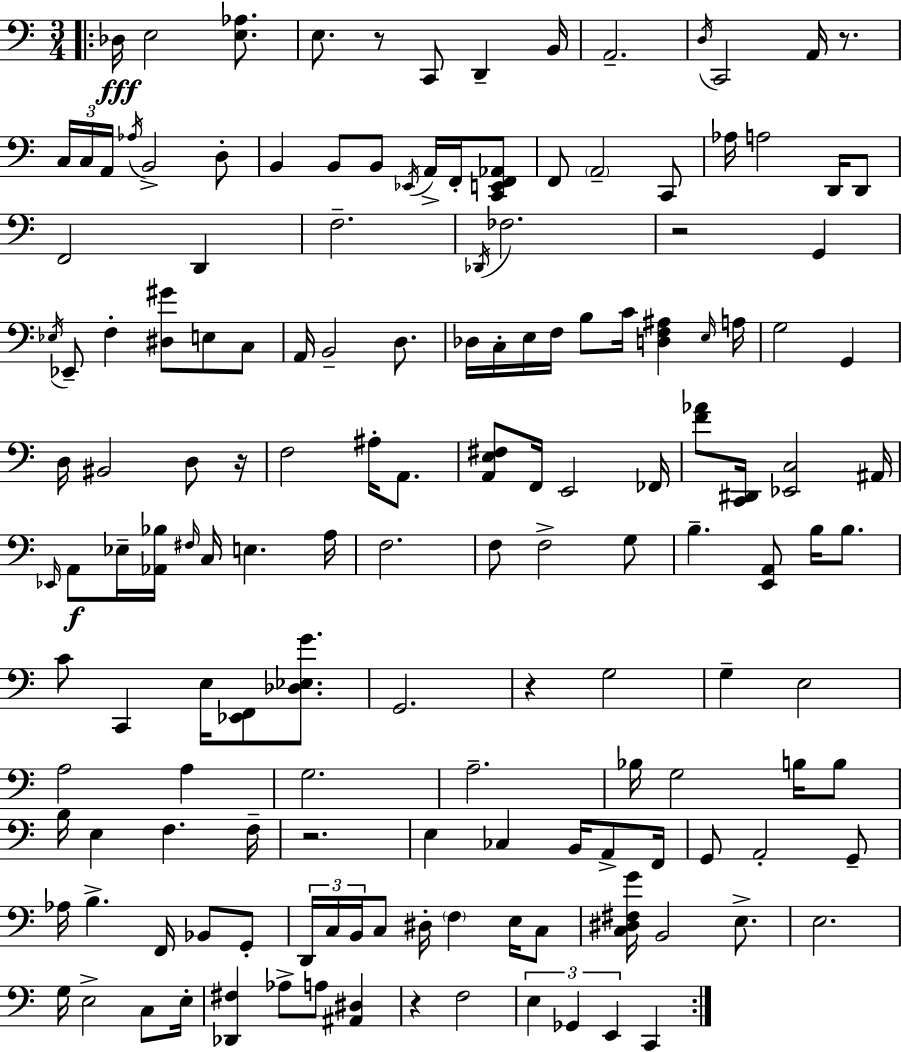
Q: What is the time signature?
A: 3/4